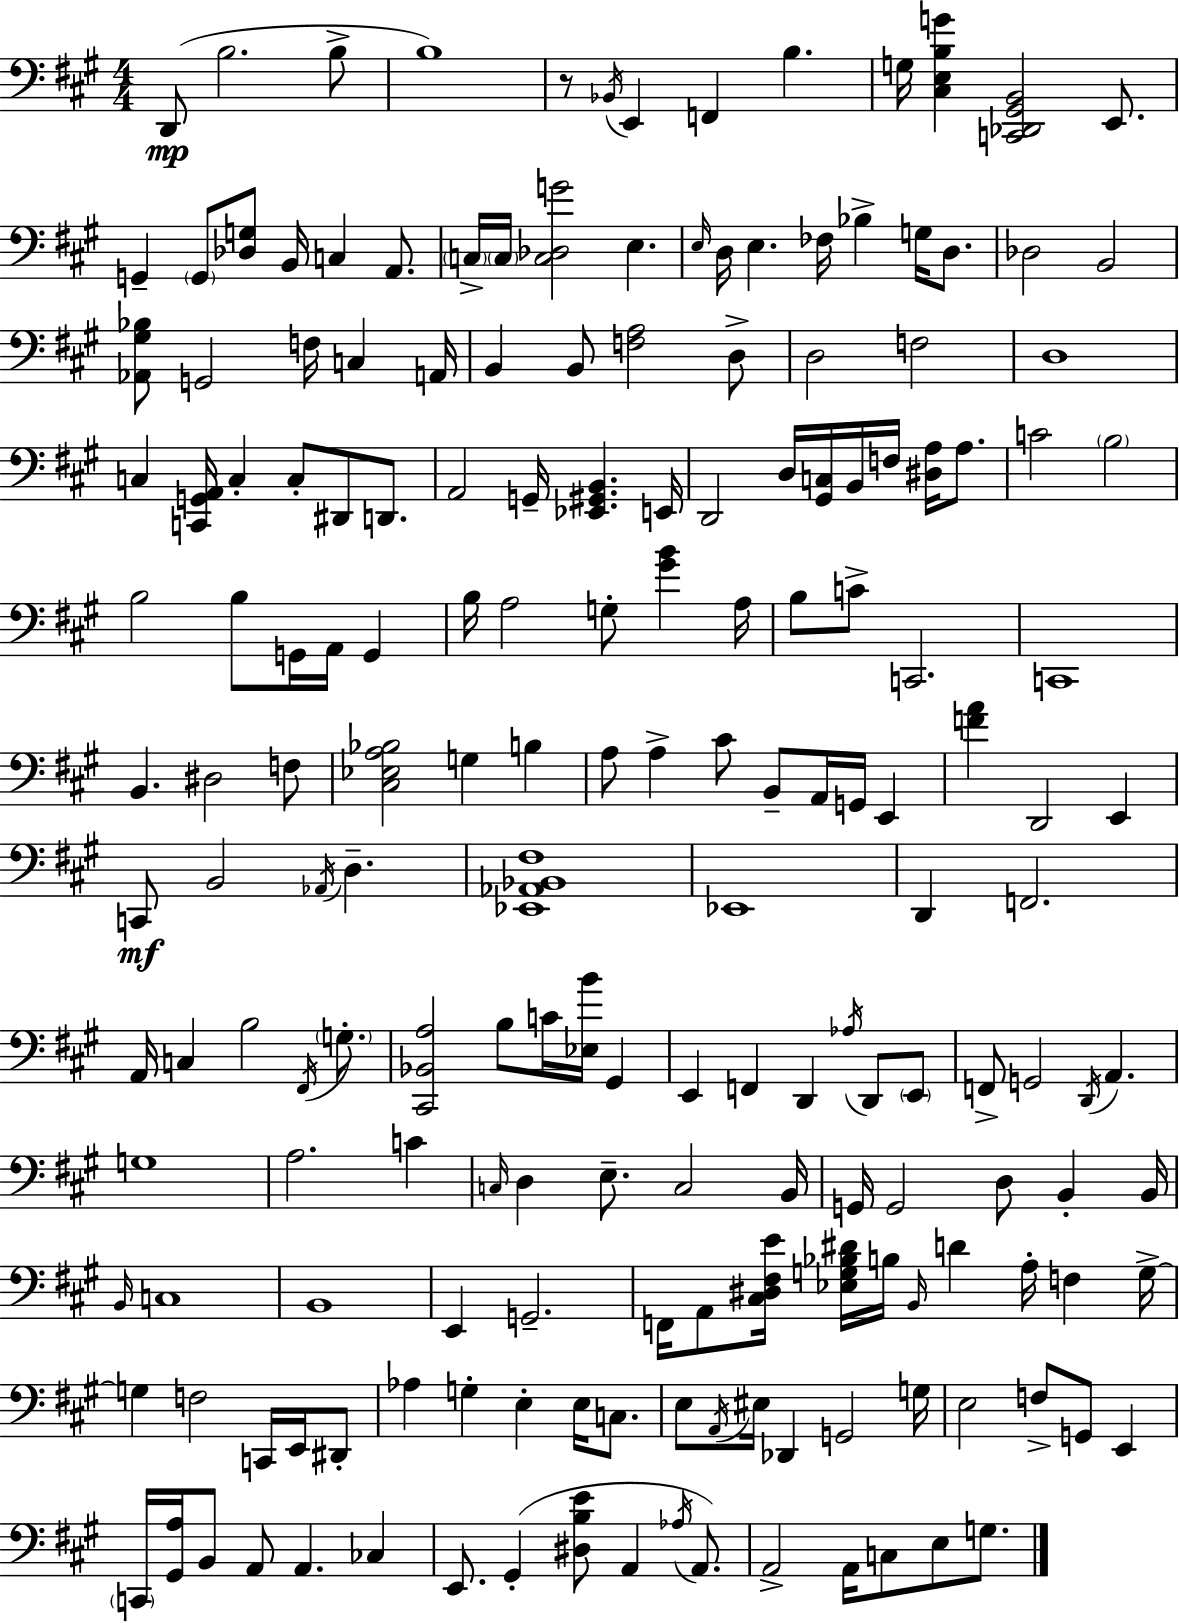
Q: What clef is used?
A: bass